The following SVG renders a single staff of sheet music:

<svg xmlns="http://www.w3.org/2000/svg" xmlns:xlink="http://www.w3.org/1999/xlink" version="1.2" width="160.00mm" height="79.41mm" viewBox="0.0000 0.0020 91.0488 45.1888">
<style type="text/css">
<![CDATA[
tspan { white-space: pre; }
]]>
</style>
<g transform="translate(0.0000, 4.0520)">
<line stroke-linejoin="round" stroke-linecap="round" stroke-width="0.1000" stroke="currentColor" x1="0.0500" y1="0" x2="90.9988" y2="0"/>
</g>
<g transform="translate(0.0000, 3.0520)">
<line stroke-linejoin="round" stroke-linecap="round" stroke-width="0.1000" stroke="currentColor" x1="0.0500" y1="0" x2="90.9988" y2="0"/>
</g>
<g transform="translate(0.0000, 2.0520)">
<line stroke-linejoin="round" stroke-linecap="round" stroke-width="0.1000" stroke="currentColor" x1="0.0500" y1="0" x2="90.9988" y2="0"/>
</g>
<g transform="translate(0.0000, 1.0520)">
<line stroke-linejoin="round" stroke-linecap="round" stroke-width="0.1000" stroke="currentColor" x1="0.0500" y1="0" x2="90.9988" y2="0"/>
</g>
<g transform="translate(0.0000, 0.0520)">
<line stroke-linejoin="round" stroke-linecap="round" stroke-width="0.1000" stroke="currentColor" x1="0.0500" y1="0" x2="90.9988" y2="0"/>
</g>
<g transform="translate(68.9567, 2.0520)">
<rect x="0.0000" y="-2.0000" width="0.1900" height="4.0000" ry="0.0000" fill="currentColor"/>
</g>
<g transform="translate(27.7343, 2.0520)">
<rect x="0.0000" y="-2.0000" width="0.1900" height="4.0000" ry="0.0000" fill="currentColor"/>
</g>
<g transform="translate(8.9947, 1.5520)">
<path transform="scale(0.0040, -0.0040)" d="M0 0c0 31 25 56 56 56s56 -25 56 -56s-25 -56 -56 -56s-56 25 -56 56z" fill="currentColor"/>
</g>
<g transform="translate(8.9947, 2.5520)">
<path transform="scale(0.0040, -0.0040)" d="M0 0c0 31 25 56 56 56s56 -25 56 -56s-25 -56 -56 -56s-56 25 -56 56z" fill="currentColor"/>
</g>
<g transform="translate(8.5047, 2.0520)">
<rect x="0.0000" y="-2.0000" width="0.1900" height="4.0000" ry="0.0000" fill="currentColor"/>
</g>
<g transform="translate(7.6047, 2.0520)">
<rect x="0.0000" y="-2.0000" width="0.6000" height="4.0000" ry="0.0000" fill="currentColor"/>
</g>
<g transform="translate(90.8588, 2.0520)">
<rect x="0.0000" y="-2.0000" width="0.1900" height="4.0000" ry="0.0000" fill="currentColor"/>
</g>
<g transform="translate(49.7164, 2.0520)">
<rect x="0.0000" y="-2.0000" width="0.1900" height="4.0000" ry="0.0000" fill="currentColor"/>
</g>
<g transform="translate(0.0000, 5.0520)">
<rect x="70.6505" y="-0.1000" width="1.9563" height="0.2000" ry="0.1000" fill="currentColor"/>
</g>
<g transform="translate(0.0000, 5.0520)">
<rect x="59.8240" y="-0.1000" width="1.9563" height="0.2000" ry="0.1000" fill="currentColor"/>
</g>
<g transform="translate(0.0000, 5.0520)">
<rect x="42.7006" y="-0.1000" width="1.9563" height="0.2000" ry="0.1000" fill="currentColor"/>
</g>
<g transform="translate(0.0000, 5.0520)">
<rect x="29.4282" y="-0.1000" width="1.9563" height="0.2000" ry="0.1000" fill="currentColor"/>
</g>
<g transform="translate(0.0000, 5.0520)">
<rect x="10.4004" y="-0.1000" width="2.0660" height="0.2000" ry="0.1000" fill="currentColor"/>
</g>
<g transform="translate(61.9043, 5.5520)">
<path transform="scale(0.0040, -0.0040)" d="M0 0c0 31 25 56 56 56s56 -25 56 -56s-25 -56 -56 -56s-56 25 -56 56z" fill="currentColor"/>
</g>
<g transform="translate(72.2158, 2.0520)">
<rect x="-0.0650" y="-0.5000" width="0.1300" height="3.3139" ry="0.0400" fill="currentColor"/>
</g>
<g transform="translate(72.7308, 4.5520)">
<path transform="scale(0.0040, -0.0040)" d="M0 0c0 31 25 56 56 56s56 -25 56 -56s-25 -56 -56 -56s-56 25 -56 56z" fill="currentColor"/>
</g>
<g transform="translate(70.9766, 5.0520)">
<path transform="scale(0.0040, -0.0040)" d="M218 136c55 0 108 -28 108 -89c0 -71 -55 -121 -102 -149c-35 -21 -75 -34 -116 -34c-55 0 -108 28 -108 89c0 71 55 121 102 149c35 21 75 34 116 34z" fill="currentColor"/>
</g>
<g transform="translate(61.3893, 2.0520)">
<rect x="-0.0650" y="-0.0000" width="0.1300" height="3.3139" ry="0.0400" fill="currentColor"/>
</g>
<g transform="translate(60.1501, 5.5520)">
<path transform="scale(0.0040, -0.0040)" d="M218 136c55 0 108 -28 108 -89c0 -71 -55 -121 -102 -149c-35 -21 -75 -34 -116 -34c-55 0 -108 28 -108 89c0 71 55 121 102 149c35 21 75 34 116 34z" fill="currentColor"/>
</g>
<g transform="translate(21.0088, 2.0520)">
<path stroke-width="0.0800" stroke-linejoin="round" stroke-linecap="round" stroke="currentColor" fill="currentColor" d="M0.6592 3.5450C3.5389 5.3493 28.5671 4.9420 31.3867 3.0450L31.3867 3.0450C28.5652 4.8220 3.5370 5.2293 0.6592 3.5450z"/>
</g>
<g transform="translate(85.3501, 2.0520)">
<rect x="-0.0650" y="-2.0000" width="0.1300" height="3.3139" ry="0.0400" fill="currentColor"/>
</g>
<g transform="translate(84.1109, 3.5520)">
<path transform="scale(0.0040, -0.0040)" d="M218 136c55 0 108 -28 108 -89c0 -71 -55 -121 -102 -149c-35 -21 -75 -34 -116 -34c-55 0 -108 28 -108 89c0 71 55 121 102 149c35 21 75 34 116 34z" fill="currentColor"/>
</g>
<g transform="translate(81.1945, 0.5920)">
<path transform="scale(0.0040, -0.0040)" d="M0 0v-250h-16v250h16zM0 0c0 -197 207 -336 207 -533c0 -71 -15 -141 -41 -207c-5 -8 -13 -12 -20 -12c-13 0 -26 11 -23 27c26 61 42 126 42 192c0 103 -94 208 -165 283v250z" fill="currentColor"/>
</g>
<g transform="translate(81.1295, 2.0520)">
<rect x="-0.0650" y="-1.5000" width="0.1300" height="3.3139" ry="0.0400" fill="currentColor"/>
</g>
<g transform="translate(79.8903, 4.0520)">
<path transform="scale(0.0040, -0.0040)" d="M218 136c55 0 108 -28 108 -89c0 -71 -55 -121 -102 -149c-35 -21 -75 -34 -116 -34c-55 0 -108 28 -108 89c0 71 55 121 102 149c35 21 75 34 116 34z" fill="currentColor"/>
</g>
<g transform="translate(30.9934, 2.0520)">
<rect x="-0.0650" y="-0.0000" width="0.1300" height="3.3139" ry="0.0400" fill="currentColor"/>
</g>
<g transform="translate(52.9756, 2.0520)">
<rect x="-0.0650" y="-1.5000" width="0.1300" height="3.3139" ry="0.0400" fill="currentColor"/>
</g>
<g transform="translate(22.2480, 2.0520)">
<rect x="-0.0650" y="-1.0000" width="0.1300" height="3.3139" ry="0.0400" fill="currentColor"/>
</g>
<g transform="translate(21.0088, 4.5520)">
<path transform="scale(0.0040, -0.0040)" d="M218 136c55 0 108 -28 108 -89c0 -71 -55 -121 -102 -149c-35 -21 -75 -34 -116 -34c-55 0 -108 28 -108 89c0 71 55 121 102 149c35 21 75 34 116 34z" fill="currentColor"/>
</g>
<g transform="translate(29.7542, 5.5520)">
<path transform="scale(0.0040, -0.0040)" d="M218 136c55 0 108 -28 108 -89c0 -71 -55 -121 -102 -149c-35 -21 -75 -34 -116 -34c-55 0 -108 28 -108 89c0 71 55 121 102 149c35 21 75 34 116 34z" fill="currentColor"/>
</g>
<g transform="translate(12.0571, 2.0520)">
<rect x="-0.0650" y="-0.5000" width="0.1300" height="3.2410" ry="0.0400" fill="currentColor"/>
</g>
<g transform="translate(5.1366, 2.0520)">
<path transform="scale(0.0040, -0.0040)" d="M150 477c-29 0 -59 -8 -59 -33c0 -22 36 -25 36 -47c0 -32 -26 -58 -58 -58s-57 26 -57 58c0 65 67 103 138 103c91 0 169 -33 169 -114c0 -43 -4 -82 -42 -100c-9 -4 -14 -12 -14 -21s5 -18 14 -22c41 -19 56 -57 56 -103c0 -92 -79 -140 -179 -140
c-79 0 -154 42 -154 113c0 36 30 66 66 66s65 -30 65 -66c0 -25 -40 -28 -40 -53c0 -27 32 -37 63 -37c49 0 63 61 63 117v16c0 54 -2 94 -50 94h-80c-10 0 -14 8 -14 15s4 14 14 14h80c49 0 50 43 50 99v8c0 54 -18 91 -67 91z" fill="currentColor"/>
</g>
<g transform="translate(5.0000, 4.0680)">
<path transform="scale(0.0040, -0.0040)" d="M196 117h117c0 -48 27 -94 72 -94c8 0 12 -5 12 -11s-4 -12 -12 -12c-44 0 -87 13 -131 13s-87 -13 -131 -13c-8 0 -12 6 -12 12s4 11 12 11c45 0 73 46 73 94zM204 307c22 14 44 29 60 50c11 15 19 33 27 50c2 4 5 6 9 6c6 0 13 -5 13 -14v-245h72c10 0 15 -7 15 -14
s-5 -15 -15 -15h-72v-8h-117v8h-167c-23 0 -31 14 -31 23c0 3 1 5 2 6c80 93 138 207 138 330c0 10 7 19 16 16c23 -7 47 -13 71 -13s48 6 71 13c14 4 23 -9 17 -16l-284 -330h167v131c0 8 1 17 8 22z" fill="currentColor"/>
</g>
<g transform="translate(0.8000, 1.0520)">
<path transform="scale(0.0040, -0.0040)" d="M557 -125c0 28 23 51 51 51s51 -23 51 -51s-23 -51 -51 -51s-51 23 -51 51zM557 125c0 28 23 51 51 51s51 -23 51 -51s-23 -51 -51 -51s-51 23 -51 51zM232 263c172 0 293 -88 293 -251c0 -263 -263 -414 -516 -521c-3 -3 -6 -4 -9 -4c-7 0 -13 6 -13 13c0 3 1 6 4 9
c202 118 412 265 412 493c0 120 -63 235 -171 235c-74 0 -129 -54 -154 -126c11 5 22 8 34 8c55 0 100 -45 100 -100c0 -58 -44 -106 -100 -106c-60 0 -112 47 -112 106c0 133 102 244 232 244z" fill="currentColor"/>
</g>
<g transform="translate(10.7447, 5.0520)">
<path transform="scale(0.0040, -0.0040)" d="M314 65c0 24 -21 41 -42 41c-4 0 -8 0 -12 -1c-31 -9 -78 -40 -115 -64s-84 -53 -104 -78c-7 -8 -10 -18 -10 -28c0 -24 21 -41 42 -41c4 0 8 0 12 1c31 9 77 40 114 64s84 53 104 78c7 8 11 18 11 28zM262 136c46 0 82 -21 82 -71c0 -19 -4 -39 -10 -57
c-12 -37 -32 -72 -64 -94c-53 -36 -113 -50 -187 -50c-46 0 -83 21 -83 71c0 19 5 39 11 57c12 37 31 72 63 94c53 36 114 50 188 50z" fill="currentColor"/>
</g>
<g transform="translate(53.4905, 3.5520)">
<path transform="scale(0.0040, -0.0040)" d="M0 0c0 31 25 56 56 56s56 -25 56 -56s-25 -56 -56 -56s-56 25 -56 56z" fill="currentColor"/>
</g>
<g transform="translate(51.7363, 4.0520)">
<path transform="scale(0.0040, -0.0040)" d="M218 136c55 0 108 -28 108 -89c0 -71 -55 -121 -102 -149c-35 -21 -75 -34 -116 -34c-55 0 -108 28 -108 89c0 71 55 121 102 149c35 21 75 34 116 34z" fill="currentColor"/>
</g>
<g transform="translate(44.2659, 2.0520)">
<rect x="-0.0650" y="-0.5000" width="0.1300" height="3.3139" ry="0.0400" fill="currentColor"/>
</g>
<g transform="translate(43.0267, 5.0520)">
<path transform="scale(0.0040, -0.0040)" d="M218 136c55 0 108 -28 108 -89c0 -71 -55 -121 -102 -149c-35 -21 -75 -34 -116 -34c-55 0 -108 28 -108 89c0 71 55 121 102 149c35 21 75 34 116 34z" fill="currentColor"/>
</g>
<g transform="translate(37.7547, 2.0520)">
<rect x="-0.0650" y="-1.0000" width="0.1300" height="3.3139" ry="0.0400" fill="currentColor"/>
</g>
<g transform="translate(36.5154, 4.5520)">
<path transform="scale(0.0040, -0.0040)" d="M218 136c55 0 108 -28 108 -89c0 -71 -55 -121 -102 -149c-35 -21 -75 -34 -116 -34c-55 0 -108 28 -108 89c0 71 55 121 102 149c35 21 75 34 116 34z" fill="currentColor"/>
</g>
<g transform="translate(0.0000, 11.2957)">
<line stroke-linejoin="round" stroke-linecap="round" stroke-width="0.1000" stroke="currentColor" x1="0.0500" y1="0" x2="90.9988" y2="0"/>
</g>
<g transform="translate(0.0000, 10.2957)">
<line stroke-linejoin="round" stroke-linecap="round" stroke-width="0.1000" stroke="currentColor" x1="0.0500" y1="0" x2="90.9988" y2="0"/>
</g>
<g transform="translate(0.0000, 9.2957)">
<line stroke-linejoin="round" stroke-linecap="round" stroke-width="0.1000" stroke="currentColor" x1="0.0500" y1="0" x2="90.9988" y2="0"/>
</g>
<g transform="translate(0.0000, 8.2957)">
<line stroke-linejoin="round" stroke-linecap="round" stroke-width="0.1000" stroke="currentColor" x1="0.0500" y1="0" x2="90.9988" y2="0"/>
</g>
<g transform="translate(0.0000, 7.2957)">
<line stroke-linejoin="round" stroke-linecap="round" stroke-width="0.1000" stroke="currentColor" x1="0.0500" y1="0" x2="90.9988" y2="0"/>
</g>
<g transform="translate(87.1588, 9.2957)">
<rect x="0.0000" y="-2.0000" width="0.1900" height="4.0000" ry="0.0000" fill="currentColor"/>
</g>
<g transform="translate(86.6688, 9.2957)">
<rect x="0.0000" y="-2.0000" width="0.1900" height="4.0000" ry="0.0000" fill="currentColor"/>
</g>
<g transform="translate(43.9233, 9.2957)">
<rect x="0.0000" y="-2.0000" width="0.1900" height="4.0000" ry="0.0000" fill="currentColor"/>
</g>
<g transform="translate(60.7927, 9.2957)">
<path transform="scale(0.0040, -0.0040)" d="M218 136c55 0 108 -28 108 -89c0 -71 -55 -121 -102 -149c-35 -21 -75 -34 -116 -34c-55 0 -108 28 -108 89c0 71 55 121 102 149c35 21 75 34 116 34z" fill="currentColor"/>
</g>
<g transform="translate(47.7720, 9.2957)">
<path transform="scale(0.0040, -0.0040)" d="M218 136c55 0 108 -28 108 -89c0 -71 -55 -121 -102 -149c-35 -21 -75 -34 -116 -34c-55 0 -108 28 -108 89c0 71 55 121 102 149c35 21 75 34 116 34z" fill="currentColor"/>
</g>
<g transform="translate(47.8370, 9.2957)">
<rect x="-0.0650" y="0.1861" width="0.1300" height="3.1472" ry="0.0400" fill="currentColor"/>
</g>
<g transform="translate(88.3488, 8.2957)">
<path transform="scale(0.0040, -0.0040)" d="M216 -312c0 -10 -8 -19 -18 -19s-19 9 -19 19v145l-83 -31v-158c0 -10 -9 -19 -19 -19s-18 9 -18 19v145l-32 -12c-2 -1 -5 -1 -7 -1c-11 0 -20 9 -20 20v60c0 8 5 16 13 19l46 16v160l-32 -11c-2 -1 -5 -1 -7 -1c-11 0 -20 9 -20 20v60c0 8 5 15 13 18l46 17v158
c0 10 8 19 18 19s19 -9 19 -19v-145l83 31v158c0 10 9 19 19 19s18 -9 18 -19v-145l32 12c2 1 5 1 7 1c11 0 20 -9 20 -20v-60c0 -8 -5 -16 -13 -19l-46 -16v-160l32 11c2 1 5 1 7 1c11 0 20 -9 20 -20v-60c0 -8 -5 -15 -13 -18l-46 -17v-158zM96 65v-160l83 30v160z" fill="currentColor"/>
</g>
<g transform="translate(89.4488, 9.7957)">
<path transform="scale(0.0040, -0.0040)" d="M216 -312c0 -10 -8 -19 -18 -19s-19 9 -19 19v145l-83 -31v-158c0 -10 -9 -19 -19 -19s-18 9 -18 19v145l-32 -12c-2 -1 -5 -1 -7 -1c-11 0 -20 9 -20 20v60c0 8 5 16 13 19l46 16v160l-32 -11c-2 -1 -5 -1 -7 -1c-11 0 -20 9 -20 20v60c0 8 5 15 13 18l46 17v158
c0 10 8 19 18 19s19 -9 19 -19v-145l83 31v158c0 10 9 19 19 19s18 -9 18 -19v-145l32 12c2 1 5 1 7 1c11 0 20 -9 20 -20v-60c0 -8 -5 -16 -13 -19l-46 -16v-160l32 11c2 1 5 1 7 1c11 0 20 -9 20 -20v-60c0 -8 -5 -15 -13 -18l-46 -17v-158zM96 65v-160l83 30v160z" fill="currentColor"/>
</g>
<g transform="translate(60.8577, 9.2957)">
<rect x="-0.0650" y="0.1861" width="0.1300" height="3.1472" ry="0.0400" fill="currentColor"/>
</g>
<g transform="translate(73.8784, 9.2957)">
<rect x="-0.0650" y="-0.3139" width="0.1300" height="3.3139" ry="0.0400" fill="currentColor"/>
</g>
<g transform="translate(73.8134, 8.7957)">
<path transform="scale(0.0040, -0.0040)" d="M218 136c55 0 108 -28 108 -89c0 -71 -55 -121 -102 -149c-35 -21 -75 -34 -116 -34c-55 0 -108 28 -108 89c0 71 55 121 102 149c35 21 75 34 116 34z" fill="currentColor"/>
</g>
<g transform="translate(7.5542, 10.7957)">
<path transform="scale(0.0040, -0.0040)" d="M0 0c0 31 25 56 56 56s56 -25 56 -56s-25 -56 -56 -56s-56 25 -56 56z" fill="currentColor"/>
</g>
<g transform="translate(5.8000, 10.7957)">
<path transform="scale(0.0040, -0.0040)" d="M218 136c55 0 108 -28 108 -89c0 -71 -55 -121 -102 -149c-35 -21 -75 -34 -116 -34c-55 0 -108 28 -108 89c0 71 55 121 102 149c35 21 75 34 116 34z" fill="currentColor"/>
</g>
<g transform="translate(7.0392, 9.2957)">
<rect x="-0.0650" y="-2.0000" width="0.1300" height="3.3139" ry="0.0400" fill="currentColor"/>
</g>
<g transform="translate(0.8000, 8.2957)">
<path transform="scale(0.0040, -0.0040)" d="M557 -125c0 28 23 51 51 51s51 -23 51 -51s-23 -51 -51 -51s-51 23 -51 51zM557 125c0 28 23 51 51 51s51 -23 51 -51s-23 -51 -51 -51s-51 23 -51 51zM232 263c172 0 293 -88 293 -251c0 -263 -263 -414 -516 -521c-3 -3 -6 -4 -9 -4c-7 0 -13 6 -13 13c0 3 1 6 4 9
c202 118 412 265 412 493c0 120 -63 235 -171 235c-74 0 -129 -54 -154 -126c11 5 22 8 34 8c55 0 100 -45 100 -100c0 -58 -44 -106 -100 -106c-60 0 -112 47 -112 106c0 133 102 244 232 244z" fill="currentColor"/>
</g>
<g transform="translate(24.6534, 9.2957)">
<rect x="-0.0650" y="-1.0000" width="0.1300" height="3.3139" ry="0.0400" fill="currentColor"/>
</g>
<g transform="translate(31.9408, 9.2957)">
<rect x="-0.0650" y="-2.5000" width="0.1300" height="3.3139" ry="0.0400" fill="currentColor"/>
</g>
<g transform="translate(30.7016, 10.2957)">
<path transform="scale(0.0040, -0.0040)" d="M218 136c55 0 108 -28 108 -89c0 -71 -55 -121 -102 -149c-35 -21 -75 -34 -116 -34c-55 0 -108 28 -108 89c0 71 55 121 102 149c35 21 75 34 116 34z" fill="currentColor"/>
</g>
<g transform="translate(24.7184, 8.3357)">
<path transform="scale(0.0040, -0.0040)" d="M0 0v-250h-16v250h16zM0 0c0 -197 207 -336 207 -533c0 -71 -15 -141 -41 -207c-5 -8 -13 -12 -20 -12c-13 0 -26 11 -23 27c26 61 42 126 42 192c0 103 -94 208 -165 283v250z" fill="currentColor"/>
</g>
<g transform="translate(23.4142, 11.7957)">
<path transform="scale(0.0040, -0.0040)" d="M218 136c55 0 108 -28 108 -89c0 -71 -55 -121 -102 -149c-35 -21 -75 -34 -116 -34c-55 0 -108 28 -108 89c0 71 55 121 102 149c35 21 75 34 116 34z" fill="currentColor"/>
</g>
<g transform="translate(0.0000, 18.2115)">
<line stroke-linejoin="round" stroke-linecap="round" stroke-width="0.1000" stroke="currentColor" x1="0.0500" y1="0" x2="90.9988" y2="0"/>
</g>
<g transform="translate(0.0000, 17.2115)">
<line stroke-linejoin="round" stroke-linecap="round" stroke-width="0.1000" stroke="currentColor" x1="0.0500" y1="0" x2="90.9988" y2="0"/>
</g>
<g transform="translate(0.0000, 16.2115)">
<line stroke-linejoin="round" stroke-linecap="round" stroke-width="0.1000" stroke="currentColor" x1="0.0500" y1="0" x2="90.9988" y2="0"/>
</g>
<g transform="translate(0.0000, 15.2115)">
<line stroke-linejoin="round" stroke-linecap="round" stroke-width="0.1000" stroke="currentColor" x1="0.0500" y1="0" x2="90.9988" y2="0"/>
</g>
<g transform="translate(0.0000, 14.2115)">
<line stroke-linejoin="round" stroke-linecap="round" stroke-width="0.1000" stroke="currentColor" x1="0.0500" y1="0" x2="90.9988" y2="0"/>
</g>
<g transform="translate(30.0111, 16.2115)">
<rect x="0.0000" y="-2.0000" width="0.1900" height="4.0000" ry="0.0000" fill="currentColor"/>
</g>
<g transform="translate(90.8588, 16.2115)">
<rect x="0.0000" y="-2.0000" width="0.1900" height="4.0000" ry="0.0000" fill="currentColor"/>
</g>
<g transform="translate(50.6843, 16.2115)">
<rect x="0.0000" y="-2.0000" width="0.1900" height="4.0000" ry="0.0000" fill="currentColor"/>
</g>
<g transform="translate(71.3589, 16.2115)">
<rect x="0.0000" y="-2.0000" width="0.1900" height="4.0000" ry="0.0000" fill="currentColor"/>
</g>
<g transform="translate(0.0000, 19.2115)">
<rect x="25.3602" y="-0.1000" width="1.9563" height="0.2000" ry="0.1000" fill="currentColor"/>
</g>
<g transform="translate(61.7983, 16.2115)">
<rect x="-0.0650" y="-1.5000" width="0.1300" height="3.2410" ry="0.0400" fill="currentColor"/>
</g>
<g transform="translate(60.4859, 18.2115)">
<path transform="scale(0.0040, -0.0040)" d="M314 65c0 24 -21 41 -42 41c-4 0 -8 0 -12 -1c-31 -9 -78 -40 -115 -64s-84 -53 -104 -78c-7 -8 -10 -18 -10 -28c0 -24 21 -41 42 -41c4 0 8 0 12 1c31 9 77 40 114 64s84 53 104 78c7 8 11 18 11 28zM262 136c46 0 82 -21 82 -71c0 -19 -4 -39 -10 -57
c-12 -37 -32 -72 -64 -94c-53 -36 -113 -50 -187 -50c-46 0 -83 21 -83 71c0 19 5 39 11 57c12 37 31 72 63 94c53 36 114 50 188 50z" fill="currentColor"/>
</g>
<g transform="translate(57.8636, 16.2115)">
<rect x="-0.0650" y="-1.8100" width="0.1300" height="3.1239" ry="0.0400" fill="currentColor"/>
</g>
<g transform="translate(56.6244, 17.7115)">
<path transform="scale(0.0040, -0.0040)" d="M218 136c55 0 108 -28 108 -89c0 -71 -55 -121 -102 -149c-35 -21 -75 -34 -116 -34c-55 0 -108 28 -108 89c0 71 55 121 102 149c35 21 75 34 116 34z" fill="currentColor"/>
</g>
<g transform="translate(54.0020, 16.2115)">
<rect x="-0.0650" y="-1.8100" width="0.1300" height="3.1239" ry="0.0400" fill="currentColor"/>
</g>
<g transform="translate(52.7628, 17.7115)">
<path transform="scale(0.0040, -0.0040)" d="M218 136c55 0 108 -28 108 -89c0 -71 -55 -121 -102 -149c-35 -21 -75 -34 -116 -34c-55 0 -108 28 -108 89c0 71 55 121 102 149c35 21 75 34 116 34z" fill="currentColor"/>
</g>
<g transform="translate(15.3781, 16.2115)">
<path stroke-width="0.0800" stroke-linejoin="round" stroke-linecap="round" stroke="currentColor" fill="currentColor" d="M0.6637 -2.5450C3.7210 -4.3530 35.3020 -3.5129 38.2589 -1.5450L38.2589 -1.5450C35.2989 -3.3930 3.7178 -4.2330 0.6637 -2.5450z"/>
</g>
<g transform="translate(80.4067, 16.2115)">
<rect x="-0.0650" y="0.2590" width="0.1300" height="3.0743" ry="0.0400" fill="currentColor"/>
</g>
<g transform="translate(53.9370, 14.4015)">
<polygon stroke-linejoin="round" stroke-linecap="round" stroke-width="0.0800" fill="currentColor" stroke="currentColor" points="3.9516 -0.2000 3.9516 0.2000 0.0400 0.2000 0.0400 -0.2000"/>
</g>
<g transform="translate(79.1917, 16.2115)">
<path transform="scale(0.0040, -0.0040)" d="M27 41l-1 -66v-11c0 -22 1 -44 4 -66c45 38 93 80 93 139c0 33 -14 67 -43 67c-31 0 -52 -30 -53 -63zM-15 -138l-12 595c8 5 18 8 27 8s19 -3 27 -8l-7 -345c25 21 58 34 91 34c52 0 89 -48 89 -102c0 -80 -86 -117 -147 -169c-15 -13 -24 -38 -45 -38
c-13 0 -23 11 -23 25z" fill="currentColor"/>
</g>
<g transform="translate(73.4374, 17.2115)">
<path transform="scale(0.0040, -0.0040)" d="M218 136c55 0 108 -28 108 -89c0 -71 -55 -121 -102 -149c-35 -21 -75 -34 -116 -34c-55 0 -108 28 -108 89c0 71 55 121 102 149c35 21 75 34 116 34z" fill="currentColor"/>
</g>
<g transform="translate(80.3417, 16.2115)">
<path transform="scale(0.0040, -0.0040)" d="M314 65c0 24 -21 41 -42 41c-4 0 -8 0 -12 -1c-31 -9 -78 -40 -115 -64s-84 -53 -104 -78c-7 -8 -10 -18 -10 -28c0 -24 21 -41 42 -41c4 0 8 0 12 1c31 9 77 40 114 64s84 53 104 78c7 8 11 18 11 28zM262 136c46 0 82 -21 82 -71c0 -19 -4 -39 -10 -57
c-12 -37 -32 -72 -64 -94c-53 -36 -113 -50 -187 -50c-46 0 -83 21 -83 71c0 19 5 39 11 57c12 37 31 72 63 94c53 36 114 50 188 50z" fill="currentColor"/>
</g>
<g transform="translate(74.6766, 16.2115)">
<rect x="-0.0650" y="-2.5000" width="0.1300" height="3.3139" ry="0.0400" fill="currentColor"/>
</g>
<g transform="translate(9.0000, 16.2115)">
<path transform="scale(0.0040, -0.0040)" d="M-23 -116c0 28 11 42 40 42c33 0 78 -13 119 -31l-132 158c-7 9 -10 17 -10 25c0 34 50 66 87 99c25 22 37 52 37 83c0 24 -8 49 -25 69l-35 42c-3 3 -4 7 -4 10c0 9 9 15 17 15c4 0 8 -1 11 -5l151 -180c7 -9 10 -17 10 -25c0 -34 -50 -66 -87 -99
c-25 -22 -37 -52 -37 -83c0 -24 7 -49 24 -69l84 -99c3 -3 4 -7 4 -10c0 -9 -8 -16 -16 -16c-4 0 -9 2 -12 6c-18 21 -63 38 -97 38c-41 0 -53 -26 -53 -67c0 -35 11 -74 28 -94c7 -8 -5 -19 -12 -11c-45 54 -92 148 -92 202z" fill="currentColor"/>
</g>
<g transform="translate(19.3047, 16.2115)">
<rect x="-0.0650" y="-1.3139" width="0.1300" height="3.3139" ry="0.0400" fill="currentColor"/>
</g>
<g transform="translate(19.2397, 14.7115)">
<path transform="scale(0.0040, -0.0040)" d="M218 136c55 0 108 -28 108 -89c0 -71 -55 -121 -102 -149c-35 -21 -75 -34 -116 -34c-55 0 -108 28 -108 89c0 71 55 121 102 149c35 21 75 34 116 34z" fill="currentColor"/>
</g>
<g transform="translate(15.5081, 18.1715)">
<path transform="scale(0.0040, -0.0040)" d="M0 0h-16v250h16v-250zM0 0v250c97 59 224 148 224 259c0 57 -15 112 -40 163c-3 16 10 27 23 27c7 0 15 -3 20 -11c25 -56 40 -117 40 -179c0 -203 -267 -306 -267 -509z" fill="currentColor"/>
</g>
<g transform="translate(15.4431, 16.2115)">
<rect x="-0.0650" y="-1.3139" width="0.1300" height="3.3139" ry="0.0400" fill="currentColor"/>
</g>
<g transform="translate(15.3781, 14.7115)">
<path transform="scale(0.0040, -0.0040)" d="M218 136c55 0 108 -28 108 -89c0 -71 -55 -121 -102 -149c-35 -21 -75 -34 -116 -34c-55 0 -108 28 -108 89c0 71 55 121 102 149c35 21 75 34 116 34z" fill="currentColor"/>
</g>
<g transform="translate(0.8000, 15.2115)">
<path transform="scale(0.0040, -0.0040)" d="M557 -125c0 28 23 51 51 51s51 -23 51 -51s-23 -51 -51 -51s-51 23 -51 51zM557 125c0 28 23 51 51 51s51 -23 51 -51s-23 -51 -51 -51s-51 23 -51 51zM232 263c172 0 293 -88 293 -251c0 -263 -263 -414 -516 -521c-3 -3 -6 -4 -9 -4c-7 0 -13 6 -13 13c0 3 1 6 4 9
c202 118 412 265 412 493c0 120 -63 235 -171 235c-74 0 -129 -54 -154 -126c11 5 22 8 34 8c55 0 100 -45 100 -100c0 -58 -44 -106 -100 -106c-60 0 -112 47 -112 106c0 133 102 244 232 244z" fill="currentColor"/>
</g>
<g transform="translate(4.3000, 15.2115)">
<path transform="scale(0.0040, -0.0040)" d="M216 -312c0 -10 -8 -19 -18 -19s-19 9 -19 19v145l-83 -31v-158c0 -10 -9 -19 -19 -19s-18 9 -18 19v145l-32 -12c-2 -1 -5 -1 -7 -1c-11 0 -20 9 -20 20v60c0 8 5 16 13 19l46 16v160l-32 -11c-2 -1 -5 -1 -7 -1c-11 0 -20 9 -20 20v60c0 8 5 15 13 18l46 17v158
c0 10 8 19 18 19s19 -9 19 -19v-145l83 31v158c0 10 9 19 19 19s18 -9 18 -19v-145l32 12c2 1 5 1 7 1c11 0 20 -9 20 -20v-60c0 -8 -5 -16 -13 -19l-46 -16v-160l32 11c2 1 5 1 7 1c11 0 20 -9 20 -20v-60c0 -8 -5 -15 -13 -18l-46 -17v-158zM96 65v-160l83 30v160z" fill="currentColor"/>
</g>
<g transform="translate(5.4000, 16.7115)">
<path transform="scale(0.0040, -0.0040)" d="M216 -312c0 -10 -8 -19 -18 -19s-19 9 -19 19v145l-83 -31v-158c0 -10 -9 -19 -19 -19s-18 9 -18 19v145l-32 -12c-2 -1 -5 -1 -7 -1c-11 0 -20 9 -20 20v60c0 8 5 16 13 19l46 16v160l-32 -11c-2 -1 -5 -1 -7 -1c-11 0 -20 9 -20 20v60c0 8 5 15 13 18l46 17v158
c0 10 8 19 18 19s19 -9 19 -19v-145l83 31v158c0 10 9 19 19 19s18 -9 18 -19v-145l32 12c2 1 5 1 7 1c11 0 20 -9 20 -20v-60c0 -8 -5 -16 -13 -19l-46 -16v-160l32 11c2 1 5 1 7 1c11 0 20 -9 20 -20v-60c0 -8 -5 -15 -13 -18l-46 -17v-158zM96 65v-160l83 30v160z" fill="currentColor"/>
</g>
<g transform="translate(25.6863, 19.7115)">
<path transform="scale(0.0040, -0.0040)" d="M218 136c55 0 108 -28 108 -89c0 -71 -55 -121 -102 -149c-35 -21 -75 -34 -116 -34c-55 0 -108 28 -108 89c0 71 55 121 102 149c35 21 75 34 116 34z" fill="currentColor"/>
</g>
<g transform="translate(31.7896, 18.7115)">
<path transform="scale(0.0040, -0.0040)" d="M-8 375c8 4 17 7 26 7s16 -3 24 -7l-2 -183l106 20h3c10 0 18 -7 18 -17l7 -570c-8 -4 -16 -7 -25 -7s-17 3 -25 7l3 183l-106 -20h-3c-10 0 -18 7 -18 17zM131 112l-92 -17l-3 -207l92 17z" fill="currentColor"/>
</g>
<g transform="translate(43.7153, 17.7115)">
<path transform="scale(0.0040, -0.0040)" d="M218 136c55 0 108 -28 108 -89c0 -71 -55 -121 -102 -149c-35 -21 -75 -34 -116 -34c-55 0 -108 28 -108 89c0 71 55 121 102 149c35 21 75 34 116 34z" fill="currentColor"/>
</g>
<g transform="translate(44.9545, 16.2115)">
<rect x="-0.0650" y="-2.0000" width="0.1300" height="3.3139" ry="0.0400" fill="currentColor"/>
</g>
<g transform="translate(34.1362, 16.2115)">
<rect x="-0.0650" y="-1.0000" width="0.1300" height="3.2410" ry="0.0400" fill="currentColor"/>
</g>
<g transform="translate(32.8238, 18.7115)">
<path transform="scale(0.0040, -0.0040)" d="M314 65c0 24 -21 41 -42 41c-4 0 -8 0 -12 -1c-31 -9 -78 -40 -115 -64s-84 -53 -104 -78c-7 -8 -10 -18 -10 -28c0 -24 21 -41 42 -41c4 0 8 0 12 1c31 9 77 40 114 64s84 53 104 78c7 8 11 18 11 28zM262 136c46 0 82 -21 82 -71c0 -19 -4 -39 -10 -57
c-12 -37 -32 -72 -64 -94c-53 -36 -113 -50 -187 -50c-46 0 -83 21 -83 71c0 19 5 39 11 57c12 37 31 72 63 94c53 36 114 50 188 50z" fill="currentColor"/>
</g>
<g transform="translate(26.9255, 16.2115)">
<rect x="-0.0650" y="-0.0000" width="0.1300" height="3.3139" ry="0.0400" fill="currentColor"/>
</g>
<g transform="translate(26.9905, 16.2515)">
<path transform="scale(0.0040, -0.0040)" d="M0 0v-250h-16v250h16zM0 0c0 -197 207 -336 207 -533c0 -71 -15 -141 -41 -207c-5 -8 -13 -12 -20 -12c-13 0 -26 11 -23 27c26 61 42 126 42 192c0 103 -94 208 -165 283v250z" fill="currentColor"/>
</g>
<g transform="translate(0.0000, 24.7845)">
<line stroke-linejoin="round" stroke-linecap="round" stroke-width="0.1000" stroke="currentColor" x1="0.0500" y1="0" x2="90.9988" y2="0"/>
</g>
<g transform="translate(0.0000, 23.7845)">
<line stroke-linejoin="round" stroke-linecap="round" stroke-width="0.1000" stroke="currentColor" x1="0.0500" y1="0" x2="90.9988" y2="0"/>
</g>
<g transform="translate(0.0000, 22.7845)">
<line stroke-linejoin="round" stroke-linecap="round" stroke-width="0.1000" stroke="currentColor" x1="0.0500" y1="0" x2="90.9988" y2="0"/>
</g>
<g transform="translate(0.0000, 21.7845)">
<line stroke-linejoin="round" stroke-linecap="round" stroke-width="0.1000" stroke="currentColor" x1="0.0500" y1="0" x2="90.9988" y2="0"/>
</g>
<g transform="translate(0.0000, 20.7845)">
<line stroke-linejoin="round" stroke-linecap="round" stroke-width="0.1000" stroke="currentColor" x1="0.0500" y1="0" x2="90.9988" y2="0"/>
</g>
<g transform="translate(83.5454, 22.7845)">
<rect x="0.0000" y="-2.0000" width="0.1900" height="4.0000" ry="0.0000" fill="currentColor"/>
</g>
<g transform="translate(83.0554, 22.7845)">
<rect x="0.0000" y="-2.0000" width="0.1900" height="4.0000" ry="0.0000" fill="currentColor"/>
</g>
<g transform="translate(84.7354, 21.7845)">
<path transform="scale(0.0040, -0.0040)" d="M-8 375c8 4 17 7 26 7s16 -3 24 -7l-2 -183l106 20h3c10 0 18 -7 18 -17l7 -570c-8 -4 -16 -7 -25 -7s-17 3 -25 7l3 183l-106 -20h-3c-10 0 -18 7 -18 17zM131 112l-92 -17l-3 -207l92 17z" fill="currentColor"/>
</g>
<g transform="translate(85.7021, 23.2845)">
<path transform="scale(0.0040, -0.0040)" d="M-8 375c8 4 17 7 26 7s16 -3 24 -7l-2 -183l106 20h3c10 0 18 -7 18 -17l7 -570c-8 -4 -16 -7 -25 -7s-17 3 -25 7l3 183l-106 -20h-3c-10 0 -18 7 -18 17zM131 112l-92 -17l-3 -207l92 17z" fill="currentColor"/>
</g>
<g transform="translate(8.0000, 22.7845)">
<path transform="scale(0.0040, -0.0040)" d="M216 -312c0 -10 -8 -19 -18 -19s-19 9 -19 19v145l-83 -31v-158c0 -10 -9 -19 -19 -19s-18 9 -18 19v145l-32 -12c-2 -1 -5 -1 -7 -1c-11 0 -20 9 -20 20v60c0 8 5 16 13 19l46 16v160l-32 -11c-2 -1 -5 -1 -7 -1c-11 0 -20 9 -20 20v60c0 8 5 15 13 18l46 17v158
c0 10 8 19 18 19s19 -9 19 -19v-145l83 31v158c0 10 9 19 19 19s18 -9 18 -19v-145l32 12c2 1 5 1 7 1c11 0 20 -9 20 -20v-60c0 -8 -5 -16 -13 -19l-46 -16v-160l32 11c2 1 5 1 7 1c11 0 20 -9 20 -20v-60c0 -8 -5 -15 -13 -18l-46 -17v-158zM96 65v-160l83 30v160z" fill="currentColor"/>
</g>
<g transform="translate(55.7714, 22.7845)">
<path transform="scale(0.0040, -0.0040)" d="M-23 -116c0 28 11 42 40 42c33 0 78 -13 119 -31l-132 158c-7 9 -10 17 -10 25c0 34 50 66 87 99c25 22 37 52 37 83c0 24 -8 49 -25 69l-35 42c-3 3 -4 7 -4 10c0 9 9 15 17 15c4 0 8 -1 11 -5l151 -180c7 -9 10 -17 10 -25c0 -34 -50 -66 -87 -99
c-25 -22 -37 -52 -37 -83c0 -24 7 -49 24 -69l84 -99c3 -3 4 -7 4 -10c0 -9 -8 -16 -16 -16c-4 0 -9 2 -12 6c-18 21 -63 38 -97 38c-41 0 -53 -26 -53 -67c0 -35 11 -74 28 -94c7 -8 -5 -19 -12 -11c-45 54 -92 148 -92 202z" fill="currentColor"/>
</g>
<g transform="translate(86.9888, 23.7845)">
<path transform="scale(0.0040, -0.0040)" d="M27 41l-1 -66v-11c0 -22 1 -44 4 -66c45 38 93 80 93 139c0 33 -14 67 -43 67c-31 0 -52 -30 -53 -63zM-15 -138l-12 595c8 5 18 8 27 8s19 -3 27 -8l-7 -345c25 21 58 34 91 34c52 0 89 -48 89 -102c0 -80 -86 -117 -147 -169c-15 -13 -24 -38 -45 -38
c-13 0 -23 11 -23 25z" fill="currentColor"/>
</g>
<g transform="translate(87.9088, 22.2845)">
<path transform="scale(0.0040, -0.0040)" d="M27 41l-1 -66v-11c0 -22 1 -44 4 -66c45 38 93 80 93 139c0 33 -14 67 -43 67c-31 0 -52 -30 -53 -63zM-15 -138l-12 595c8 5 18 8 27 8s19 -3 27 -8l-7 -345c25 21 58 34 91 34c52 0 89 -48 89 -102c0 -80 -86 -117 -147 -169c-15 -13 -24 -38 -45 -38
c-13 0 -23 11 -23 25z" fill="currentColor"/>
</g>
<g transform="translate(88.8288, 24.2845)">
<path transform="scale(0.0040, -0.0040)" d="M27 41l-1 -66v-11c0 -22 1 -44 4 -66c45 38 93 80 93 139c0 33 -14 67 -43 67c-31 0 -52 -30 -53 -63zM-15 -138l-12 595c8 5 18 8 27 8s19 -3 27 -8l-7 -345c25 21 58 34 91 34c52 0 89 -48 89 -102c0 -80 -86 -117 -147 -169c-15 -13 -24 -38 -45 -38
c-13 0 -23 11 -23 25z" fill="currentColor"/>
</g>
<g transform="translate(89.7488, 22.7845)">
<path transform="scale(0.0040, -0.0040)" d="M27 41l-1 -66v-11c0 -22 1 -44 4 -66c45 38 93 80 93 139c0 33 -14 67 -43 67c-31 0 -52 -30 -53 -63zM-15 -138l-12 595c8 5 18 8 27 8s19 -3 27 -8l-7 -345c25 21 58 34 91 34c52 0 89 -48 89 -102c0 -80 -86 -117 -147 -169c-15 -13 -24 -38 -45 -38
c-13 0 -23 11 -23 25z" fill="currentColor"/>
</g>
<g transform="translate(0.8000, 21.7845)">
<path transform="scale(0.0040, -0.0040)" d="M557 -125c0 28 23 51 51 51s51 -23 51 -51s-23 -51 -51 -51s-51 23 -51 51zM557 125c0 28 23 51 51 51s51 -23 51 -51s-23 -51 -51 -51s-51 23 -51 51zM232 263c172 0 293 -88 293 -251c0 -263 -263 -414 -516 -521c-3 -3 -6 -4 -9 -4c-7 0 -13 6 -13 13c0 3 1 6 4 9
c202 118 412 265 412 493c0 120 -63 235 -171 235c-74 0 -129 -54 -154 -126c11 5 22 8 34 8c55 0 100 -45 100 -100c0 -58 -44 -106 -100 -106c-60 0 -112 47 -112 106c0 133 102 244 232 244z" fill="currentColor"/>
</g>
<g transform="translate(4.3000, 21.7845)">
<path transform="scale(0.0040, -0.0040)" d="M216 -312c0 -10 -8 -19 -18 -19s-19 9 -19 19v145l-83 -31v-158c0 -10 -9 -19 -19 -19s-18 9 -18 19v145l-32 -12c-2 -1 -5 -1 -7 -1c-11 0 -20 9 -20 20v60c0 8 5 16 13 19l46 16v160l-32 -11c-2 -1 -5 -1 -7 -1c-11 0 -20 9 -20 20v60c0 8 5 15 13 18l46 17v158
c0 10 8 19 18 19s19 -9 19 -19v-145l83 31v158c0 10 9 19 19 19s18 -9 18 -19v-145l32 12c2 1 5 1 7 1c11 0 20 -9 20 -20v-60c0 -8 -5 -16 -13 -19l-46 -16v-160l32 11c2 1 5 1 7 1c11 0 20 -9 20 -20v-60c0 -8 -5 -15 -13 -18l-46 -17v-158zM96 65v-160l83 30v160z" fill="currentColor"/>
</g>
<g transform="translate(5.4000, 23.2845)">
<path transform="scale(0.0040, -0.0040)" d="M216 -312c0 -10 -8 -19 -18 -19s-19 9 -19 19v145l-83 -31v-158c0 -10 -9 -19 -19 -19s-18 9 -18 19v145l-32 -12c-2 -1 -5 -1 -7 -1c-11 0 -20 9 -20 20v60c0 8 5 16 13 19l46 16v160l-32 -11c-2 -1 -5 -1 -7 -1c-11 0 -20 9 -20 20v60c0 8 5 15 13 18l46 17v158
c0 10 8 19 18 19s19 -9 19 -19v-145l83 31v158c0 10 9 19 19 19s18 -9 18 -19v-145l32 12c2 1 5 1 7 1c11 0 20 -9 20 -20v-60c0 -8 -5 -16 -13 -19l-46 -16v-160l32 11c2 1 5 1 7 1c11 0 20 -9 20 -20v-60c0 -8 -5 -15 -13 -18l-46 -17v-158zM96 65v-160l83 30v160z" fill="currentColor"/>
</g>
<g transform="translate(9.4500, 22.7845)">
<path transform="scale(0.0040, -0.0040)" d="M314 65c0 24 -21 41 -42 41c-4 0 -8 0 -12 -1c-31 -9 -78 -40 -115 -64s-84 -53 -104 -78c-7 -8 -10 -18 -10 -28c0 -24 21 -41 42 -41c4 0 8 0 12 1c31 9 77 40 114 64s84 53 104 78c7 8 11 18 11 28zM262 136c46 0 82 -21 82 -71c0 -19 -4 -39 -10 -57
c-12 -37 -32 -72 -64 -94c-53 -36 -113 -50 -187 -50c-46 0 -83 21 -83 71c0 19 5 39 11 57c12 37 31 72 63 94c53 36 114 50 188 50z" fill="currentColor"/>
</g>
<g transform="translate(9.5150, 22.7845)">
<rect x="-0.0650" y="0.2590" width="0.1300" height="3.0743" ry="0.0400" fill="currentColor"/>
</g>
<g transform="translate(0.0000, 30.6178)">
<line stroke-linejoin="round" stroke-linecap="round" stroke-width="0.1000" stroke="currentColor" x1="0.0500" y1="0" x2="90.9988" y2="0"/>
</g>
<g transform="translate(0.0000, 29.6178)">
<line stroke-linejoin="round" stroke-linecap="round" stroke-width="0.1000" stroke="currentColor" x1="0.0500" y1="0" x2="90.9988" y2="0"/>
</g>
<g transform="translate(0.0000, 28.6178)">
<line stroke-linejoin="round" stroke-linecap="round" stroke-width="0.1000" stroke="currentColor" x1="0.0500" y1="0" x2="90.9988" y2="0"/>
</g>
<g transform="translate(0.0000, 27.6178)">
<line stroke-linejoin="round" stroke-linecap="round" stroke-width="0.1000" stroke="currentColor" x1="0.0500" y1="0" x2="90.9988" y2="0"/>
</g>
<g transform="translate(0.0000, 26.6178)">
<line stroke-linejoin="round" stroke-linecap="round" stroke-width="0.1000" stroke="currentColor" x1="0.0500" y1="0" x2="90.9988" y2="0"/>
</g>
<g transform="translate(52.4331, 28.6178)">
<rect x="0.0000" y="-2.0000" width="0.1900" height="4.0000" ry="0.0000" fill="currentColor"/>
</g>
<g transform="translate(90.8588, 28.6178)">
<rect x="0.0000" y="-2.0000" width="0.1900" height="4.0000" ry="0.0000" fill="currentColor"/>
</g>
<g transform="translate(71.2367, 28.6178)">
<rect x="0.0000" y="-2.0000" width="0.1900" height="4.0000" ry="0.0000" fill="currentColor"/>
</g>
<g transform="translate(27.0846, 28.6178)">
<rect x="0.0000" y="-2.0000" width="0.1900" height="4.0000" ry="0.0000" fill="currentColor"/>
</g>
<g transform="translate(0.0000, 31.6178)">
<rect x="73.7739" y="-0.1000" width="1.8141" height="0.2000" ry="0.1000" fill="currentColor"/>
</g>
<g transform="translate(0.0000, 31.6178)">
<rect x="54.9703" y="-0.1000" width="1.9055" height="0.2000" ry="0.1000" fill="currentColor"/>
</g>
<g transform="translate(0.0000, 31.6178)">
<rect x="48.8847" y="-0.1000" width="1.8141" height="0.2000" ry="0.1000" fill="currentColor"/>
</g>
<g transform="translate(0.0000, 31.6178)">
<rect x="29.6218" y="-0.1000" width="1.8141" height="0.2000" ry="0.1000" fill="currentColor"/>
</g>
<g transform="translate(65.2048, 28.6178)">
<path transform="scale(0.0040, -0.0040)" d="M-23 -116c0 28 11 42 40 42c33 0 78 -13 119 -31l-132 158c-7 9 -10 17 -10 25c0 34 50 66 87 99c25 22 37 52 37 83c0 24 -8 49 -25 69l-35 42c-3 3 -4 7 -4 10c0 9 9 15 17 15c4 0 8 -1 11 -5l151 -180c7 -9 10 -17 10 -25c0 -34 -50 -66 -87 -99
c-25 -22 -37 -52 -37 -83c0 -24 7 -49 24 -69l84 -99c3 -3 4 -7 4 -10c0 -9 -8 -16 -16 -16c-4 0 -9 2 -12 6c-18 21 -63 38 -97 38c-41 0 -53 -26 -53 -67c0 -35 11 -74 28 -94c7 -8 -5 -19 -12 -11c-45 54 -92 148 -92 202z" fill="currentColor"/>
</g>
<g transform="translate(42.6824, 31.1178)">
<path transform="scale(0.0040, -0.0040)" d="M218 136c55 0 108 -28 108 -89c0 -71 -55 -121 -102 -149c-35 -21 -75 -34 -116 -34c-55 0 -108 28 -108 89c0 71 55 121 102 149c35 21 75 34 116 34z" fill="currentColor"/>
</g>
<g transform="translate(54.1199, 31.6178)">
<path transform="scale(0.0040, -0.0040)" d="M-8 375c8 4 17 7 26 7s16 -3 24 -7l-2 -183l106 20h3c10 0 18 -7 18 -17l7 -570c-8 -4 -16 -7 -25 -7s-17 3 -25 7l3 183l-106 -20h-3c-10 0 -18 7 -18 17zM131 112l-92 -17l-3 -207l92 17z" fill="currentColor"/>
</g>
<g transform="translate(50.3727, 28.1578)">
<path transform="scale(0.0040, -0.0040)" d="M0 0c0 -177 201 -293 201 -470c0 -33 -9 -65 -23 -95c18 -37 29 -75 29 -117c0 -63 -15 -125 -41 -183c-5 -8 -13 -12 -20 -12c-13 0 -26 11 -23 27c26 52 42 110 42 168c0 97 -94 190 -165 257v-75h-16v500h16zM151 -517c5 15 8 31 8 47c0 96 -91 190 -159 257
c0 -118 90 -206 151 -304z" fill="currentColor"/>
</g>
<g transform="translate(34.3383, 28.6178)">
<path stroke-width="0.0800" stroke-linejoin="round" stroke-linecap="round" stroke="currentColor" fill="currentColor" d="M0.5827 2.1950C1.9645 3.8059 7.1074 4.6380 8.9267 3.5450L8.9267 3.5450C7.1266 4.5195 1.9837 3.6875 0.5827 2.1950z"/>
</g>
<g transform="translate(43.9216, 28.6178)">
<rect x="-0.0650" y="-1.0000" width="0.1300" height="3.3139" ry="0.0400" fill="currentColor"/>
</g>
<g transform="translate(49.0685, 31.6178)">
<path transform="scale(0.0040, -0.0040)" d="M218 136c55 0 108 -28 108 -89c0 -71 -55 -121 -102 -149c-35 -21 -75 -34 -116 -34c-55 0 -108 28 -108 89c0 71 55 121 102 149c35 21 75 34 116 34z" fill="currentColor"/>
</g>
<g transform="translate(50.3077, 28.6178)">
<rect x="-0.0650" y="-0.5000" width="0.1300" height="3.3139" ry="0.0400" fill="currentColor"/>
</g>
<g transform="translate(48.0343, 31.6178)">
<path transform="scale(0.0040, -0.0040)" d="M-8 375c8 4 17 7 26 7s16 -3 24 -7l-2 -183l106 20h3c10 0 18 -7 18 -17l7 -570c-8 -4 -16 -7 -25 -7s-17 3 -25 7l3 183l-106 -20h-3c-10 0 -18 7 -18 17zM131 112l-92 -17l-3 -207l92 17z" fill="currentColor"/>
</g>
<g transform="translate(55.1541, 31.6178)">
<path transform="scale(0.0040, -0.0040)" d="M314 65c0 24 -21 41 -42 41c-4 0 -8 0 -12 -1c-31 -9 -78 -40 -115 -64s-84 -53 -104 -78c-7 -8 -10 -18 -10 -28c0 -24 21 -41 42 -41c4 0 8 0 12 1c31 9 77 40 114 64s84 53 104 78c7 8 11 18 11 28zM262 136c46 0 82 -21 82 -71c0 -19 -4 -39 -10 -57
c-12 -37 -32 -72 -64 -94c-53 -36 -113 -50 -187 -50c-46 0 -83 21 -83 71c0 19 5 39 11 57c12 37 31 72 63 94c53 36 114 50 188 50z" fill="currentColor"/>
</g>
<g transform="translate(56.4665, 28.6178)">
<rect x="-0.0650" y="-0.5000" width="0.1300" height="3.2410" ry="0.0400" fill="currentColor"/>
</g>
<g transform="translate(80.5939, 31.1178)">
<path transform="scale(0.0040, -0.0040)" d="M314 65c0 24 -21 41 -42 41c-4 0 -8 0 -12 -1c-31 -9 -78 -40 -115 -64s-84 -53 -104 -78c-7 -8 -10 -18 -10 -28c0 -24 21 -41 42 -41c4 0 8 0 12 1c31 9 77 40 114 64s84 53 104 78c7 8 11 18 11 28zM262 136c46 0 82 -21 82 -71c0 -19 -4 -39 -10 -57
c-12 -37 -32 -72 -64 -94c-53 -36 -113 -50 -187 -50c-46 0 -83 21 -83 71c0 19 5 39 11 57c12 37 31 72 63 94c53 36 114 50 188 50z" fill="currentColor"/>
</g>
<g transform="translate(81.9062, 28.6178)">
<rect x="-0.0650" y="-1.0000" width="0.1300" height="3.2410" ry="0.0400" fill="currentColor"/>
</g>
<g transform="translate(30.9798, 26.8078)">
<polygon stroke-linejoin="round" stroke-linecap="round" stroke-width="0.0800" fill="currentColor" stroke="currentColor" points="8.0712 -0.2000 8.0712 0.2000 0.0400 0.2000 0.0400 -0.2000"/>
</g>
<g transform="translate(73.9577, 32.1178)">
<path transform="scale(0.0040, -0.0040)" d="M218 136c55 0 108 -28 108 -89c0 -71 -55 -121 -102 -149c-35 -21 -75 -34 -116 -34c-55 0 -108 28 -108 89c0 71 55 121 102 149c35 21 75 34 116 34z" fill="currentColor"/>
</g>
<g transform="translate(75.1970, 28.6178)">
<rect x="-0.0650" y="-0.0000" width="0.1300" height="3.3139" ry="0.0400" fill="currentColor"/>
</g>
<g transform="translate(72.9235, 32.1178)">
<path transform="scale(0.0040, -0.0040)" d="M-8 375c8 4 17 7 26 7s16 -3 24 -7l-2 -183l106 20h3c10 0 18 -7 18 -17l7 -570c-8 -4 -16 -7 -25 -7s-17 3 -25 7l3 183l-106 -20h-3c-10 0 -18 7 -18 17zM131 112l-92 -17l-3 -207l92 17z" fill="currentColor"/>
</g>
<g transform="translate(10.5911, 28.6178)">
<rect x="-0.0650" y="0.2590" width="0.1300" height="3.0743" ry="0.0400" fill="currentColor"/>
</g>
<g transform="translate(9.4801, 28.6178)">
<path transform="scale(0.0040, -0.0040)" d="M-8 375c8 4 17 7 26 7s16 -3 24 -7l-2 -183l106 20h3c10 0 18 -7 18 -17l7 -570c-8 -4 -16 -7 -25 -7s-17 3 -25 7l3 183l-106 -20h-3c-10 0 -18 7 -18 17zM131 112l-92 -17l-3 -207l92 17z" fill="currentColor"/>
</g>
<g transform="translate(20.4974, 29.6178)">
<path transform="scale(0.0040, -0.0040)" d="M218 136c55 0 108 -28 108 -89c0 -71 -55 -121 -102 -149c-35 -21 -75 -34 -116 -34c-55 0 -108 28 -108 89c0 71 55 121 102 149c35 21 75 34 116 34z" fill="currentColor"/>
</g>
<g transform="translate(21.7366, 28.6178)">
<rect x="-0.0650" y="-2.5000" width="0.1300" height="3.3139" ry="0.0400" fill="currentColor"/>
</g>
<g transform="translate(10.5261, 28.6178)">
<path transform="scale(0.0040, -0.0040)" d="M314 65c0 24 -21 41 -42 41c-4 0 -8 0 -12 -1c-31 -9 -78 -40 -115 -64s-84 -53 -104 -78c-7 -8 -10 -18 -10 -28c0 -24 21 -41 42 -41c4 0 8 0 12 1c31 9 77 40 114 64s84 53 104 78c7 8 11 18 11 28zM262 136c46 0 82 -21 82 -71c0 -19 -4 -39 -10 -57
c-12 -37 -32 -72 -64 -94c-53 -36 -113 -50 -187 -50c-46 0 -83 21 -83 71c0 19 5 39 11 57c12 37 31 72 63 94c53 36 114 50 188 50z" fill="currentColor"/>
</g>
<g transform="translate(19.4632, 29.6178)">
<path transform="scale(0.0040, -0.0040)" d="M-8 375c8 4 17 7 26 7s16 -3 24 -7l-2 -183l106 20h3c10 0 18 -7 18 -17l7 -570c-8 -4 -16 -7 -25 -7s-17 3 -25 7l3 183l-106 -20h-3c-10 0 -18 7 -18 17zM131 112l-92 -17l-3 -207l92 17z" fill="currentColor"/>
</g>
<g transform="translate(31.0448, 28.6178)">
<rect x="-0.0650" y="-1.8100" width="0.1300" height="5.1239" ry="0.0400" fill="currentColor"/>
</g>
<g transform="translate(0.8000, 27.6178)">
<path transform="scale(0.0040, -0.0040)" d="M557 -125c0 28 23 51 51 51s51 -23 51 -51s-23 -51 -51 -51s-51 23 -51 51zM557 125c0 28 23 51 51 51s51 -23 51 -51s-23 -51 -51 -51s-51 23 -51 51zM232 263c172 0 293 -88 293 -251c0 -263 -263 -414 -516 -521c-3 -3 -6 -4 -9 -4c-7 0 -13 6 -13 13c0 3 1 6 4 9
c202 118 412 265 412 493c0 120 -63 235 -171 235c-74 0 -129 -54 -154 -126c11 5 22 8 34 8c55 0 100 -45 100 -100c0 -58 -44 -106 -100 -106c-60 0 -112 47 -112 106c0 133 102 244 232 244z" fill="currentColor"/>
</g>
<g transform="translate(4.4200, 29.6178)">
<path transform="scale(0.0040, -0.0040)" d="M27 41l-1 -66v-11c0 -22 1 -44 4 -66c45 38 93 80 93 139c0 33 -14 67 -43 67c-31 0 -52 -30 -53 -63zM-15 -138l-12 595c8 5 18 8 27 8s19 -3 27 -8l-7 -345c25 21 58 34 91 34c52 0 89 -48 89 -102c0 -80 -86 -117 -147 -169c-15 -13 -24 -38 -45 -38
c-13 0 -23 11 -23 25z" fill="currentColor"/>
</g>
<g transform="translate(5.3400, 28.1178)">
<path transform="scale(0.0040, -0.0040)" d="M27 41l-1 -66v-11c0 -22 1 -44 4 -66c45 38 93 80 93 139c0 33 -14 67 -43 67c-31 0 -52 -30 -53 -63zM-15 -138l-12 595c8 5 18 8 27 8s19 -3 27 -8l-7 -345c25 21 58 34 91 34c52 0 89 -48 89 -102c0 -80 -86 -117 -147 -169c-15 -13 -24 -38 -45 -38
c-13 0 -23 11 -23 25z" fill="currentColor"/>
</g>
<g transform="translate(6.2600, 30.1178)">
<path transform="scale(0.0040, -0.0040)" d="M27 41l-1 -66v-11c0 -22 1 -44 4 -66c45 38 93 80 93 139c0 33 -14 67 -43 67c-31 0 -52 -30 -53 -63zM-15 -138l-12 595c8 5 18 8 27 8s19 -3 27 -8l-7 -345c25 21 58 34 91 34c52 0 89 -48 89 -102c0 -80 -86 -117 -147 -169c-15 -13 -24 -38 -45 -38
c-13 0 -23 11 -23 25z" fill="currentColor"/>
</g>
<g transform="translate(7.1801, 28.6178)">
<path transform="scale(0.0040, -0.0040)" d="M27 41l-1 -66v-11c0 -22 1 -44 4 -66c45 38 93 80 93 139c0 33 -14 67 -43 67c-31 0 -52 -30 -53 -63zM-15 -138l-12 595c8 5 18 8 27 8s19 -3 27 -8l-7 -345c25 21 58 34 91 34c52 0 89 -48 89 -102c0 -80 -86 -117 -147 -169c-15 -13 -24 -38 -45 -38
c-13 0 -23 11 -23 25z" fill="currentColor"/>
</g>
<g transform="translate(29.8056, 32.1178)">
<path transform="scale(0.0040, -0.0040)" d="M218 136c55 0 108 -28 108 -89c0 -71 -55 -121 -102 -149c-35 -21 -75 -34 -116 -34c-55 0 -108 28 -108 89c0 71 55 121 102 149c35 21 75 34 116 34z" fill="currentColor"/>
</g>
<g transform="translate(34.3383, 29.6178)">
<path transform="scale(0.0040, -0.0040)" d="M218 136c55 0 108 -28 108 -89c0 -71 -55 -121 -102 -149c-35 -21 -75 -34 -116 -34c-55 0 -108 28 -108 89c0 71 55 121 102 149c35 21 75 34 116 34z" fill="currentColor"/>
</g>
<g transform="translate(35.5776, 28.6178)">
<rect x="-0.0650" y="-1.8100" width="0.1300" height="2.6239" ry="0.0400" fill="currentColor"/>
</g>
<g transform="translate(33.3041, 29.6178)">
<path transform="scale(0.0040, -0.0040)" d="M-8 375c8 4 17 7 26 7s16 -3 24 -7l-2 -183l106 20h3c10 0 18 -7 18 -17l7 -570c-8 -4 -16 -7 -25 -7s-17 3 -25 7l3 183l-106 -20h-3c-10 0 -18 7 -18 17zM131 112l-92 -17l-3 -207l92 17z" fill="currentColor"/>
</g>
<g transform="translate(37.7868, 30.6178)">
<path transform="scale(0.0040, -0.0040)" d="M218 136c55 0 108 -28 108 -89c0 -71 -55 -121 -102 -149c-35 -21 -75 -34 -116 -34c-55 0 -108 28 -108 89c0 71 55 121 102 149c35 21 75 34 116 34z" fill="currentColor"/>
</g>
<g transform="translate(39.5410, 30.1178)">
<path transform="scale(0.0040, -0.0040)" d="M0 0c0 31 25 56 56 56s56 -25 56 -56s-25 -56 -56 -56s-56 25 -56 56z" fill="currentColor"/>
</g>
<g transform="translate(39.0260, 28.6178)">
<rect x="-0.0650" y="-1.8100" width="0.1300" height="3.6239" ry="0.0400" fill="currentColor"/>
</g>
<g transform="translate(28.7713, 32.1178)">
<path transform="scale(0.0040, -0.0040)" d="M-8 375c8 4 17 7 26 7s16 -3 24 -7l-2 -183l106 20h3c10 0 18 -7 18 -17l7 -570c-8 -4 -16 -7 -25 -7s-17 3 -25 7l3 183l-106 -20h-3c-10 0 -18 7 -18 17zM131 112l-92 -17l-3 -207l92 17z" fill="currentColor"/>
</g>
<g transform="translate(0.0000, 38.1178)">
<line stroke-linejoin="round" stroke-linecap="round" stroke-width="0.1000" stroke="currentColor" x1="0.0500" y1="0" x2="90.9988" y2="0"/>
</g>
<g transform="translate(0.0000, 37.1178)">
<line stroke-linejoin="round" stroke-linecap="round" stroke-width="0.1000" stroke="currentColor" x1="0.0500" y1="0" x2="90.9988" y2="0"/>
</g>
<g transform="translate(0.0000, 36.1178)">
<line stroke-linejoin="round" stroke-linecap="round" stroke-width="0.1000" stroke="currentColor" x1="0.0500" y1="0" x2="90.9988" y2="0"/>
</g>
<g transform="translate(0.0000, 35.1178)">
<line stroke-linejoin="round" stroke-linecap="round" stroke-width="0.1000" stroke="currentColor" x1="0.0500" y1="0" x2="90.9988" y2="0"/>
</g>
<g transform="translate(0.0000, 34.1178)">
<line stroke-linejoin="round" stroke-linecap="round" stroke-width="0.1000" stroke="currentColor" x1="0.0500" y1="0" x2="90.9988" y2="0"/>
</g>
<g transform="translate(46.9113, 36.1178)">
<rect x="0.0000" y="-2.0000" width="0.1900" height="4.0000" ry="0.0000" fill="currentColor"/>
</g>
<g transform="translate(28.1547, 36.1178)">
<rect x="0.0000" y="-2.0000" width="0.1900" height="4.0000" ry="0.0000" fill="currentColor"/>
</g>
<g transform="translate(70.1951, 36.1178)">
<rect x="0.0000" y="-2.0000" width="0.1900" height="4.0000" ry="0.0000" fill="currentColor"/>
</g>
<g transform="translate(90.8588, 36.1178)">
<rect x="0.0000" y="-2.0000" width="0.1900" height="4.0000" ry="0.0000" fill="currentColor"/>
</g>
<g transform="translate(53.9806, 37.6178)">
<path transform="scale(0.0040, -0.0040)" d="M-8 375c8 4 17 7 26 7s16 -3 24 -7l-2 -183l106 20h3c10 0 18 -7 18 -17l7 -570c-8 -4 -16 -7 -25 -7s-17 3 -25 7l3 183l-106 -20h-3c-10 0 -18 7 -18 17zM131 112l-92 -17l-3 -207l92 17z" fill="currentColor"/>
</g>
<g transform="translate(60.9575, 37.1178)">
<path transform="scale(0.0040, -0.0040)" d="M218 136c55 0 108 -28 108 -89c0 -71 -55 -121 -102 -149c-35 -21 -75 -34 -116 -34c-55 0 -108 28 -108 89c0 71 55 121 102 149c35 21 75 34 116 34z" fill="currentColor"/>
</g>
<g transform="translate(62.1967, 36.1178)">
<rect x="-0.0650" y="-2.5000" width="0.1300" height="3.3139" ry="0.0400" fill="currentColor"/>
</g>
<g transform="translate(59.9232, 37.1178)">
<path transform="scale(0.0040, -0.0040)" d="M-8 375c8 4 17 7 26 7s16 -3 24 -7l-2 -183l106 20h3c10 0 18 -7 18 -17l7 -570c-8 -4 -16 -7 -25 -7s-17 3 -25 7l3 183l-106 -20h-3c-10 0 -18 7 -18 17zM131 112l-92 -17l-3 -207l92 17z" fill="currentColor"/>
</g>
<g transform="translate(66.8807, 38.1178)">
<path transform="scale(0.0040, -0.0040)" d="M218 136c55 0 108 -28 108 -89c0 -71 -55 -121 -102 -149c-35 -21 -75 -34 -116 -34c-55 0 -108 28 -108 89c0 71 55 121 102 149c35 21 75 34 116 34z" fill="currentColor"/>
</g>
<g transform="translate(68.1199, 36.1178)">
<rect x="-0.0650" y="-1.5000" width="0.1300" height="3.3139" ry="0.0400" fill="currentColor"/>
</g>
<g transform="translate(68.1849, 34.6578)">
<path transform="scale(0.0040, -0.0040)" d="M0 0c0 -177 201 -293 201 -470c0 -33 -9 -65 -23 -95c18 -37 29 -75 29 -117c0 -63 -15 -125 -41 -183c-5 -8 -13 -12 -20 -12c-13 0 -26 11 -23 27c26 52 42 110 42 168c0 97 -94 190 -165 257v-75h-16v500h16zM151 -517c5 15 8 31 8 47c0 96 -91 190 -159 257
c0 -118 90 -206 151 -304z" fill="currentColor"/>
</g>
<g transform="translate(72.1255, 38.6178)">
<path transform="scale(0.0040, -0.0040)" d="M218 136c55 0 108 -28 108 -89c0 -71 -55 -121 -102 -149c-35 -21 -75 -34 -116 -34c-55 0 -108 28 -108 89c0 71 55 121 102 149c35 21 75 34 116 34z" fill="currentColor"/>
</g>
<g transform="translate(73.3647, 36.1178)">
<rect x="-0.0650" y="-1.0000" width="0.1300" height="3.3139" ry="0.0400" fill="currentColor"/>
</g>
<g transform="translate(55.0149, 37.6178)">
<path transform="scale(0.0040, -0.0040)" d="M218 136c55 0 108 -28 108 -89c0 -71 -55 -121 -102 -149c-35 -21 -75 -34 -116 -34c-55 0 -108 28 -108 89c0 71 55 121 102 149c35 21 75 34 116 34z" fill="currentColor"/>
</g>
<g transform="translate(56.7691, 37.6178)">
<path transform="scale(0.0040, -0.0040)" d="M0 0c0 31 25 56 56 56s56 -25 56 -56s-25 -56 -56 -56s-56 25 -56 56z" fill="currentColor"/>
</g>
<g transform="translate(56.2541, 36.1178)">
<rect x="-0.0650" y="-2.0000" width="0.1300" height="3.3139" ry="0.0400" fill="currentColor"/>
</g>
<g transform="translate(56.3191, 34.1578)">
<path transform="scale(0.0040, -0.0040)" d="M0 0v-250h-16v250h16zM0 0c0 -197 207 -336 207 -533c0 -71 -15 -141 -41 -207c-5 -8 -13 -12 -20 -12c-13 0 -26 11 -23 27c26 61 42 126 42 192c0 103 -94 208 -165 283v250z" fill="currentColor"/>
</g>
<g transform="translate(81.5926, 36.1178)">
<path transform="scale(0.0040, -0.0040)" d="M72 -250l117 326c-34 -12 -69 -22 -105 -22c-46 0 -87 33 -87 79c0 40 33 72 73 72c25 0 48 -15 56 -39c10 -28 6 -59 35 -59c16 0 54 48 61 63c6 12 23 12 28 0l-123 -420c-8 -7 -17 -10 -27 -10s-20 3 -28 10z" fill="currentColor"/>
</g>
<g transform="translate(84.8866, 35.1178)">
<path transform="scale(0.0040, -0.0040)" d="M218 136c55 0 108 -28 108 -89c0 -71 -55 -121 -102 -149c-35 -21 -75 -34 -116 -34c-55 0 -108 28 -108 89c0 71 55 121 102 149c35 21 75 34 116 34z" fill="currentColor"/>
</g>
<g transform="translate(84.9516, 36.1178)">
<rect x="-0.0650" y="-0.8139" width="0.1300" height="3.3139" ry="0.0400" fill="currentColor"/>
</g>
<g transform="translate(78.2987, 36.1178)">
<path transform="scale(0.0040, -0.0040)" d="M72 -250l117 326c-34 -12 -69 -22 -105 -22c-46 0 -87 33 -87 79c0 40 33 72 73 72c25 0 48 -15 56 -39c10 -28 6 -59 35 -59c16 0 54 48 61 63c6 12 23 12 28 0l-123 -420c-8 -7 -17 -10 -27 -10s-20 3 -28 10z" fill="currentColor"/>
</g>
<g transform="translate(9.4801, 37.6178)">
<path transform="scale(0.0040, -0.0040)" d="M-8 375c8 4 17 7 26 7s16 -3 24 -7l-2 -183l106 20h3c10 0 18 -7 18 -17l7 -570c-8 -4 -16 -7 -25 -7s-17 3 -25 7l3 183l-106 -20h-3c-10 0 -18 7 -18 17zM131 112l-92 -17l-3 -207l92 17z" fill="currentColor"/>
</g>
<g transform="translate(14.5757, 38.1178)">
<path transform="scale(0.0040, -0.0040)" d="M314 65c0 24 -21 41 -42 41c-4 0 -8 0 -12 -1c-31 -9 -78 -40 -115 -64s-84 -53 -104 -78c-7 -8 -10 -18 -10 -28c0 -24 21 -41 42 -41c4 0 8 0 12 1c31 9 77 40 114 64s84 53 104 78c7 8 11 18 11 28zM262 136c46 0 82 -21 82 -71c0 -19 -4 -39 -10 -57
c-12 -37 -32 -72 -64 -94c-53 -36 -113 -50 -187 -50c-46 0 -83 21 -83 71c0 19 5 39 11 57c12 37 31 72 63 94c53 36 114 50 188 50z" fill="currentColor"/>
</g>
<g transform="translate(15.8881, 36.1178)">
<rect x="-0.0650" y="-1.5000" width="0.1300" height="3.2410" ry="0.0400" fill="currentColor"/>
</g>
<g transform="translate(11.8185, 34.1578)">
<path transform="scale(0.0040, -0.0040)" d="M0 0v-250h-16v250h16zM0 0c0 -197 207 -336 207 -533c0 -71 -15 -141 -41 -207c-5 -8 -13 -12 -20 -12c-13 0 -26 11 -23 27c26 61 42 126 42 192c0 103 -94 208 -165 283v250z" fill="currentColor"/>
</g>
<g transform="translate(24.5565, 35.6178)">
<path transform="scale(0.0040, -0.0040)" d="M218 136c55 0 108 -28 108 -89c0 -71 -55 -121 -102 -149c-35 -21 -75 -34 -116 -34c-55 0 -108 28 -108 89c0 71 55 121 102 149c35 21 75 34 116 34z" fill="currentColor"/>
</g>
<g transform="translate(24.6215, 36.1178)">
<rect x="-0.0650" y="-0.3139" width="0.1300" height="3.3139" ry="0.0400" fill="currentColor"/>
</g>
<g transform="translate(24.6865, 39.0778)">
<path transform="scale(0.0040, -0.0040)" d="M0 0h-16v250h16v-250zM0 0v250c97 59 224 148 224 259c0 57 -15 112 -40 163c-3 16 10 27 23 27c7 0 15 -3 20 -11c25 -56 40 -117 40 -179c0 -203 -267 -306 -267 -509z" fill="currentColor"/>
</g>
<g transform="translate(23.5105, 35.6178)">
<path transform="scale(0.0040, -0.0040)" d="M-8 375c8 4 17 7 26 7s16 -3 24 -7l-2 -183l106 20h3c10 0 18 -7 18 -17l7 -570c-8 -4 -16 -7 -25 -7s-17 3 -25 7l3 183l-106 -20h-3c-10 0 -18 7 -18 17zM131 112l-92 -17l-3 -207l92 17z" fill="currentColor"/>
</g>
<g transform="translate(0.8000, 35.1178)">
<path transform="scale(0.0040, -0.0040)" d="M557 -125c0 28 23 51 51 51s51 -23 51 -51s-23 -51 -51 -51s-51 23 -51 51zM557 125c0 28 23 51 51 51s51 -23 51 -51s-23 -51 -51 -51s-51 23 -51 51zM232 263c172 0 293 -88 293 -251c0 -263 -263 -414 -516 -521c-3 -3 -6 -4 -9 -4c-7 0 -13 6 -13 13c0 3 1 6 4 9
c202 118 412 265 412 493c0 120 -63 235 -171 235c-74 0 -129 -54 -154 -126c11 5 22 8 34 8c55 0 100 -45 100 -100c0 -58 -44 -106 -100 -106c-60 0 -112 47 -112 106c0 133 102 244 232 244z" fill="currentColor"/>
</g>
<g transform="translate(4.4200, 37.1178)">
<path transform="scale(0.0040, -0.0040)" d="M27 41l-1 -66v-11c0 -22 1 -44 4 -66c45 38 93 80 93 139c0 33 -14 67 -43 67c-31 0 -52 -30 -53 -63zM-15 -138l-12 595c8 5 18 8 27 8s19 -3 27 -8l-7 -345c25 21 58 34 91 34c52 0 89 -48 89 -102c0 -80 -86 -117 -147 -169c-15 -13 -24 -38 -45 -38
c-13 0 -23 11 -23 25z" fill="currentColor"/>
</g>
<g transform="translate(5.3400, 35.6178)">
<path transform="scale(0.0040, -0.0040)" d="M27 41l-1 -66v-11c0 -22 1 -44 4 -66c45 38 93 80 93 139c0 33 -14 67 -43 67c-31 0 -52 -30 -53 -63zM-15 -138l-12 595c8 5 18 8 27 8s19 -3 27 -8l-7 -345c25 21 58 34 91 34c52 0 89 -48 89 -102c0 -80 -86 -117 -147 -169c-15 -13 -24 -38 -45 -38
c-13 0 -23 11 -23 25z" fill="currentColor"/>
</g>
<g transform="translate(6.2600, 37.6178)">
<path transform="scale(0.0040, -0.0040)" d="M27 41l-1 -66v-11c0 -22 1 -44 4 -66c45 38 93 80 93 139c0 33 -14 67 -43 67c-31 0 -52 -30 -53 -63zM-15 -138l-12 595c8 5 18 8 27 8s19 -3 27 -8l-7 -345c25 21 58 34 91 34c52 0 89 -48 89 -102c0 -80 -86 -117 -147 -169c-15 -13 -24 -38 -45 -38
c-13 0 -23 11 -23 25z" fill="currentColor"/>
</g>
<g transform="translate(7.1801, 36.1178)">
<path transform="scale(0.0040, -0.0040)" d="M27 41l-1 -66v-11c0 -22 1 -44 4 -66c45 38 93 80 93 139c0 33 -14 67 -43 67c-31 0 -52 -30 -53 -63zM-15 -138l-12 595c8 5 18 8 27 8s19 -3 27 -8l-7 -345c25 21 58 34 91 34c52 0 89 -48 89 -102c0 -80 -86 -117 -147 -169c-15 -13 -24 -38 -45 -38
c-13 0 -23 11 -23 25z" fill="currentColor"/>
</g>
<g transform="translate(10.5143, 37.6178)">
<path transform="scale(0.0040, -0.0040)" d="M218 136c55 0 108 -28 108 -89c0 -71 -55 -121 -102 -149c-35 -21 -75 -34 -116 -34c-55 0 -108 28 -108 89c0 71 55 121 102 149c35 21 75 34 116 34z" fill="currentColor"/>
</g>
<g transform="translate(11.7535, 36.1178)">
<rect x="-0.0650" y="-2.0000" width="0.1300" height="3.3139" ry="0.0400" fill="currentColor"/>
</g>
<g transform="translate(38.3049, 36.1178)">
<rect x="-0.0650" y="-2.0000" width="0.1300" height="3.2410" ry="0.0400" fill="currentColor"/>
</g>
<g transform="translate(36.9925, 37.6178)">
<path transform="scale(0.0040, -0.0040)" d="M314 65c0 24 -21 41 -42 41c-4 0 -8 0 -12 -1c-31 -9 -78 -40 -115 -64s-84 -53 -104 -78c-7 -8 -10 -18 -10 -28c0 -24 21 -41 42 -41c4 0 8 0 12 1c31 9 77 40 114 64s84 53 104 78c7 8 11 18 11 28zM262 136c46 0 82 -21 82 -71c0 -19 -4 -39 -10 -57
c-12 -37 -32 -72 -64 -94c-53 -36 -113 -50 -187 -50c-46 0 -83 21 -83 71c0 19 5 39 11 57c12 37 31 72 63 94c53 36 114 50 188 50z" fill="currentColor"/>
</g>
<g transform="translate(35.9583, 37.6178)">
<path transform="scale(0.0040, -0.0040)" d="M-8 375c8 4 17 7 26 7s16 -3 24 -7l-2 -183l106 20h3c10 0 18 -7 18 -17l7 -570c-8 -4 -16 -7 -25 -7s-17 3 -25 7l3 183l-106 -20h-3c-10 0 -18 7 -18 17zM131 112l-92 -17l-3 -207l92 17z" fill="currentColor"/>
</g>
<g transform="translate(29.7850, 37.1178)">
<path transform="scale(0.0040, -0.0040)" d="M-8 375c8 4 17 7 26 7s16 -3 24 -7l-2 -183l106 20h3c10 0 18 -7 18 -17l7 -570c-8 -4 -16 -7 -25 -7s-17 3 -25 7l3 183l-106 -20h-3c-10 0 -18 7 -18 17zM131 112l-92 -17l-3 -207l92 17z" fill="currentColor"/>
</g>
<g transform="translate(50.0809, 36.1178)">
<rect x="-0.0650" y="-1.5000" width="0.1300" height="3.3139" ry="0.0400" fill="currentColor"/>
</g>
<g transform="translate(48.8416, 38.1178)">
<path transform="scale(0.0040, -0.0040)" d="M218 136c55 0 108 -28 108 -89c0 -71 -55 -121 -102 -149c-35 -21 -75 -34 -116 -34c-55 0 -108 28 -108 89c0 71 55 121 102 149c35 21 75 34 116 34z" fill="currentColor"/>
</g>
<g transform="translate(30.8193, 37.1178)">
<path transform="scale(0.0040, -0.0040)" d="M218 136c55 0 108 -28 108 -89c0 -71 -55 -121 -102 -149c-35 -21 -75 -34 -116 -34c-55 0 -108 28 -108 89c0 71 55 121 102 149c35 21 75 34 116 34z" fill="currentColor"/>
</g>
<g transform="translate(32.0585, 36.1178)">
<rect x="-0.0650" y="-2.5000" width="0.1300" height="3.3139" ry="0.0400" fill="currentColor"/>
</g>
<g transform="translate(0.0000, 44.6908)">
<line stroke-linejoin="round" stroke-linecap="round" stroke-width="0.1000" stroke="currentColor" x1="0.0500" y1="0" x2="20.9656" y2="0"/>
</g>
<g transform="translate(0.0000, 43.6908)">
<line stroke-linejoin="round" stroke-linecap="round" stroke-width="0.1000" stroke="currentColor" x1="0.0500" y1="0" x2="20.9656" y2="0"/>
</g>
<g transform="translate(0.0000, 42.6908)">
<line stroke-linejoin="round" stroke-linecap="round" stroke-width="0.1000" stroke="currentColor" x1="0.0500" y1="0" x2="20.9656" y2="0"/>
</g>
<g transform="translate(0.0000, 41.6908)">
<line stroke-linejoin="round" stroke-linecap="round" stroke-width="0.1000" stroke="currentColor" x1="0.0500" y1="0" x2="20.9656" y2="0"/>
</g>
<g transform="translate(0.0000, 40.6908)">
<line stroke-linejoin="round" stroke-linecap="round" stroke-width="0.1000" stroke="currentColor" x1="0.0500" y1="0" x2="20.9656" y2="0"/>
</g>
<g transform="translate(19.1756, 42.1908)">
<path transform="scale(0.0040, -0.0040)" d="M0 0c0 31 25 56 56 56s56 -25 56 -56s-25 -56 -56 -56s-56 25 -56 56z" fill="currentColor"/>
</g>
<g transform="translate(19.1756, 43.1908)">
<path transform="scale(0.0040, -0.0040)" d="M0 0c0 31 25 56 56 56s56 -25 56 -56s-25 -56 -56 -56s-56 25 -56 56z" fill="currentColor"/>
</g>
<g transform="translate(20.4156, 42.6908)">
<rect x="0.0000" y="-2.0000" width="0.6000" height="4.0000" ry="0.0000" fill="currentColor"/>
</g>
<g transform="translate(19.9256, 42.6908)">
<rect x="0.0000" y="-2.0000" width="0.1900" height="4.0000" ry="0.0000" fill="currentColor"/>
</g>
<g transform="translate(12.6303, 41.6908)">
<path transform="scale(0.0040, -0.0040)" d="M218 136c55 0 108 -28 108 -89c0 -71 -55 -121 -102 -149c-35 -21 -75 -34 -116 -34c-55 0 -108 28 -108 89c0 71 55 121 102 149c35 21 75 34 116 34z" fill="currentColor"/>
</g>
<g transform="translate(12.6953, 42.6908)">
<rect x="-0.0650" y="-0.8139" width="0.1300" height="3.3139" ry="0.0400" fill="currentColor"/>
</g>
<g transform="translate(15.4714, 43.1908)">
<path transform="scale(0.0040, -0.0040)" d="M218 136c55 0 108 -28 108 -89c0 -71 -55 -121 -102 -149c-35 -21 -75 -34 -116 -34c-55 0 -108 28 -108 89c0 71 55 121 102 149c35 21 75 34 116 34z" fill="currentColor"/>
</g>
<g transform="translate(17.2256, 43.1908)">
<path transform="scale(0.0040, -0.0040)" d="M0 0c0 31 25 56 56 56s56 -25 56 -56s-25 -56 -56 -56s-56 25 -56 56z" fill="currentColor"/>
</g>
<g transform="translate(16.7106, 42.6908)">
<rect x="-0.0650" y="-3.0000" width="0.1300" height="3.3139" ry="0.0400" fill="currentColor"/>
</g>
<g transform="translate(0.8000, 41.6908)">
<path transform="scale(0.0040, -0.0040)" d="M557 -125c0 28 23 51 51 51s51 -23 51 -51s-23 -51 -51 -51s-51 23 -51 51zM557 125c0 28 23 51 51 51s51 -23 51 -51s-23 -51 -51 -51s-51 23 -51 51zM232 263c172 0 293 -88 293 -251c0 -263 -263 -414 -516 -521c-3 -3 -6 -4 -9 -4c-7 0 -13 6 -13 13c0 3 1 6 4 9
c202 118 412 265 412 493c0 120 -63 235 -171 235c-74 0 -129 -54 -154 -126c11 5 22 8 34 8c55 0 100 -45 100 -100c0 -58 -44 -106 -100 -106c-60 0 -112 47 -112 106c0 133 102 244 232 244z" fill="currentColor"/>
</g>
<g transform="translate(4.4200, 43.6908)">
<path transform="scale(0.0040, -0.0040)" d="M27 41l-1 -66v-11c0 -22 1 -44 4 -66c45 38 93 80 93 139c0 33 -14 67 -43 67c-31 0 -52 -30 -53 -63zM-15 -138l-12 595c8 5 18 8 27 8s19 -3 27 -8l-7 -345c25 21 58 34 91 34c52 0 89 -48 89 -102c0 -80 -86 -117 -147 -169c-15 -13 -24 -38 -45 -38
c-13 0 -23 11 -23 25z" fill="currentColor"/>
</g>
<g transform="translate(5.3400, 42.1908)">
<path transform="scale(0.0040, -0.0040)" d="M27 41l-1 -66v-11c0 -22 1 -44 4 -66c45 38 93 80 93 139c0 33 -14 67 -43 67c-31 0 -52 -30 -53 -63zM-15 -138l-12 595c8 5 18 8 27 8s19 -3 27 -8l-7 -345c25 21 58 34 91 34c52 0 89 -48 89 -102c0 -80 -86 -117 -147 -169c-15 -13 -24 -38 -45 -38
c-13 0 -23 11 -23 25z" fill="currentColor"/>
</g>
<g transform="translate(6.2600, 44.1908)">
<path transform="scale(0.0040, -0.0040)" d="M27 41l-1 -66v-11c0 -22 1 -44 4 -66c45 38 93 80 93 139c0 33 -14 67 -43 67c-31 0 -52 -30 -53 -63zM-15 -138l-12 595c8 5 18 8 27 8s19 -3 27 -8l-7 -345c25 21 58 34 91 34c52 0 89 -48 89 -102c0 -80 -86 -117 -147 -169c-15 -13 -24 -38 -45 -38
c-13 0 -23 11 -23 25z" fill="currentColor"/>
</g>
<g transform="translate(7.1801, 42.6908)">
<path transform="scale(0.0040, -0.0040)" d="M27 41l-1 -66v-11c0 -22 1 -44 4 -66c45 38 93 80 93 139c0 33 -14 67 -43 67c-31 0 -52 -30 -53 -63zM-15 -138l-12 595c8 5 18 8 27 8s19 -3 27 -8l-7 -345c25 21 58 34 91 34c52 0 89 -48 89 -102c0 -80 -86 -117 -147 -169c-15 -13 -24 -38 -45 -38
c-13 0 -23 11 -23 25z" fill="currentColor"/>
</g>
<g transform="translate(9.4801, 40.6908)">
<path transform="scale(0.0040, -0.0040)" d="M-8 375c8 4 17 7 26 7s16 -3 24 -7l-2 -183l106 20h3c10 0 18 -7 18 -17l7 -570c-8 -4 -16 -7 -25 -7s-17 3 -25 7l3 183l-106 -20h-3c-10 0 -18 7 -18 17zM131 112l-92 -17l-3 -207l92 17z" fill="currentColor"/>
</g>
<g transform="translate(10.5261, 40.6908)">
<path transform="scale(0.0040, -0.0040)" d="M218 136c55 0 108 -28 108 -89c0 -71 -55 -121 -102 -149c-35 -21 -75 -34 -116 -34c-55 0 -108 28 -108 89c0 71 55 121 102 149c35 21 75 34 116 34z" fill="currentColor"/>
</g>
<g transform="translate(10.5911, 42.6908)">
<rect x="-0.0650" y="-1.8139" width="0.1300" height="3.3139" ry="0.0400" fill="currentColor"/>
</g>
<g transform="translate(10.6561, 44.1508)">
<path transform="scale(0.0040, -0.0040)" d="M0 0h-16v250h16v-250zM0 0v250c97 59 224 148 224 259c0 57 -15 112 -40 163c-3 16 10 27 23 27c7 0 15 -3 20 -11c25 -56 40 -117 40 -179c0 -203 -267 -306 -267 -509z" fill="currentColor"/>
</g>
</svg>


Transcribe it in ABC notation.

X:1
T:
M:3/4
L:1/8
K:C clef=bass
|: E,,4 (F,,2 | D,,2 F,,2 E,,2 | G,,3) D,,3 | E,,3 G,, A,,2 |
A,,3 F,, B,,2 | D,2 D,2 E,2 ||
K:Bm clef=bass
z2 (G, G,2 D,, | =F,,4 A,,2 | A,,) A,, G,,4 | B,,2 _D,4 |
^D,4 z2 ||
K:Ab clef=bass
=D,4 =B,,2 | =D,, (=B,, G,,3/2 F,,2) =E,,/2 | =E,,4 z2 | =D,,2 F,,4 |
=A,, G,,4 =E, | =B,,2 =A,,4 | G,,2 =A,,3/2 =B,,2 G,,/2 | F,,2 z z F,2 |
=A, F,2 C,3 :|